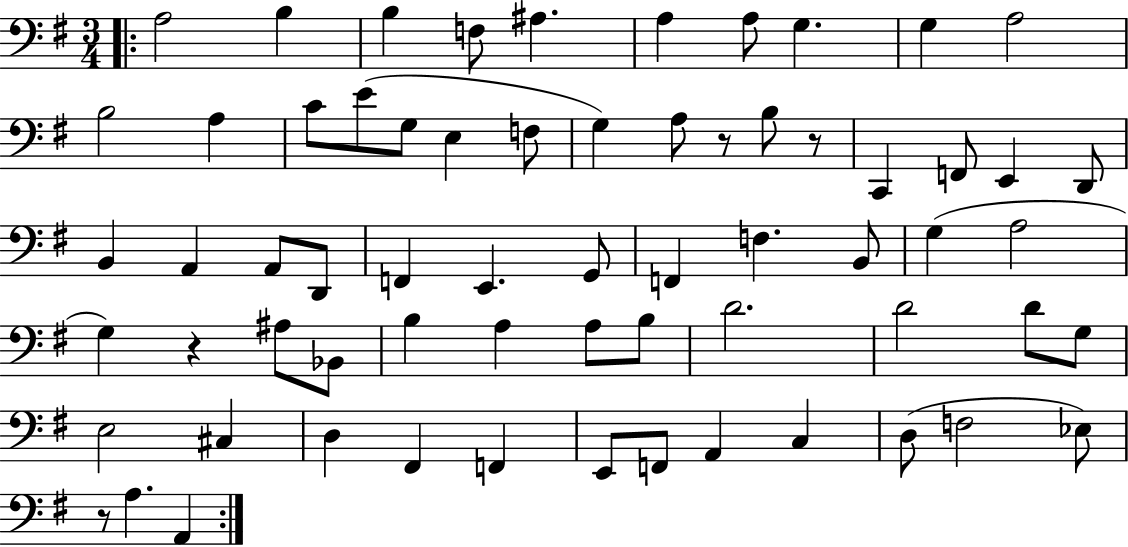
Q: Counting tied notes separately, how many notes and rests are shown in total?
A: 65